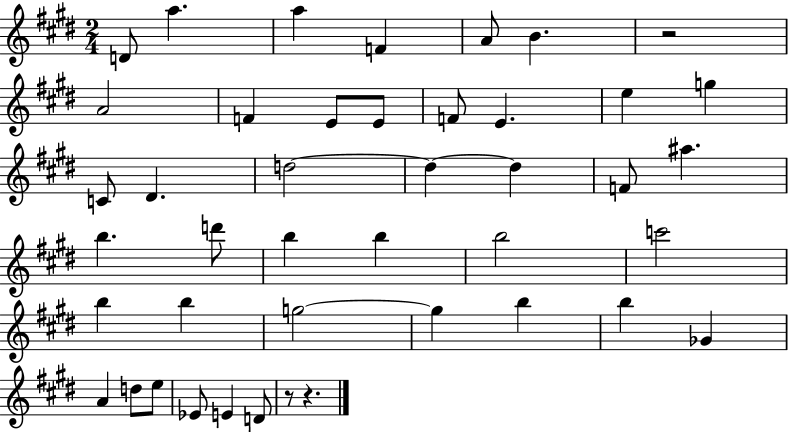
X:1
T:
M:2/4
L:1/8
K:E
=D a3 | a2 =F2 | A B3 | z4 |
A4 | =F2 E E | =F E3 | e2 =g2 |
=C D3 | =d4- | =d2- =d2 | =F ^a3 |
b3 =d' | b2 b2 | b4 | =c'4 |
b2 b2 | =g4- | =g2 b2 | b2 _G2 |
A2 =d e | _E =E2 =D | z z3 |]